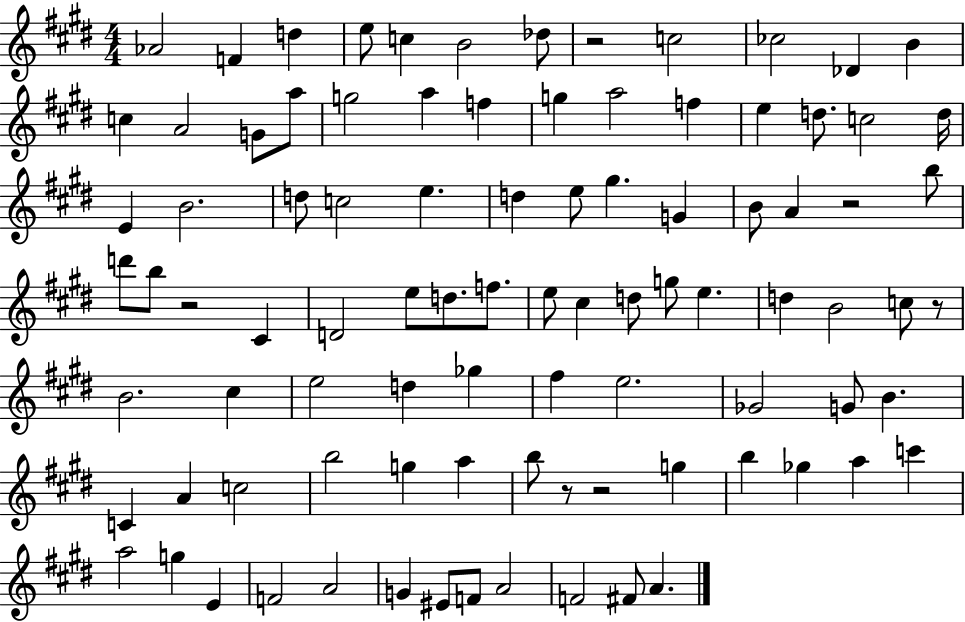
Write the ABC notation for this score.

X:1
T:
M:4/4
L:1/8
K:E
_A4 =F2 =d2 | e =c2 B4 _d | z4 =c4 | _c4 _D2 B2 |
=c2 A4 =G a | =g4 a2 =f2 | =g2 a4 =f2 | e2 =d3/2 =c4 =d/2 |
E2 B6 | =d =c4 e3 | =d2 e g3 =G2 | B A2 z4 b |
=d' b z4 C2 | =D4 e =d3/2 =f3/2 | e c2 =d =g e3 | =d2 B4 =c z |
B6 c2 | e4 =d2 _g2 | f2 e6 | _G4 =G B3 |
=C2 A2 =c4 | b4 =g2 a2 | b z z4 =g2 | b2 _g2 a2 =c'2 |
a4 =g2 E2 | =F4 A4 | =G2 ^E =F A4 | =F4 ^F A3 |]